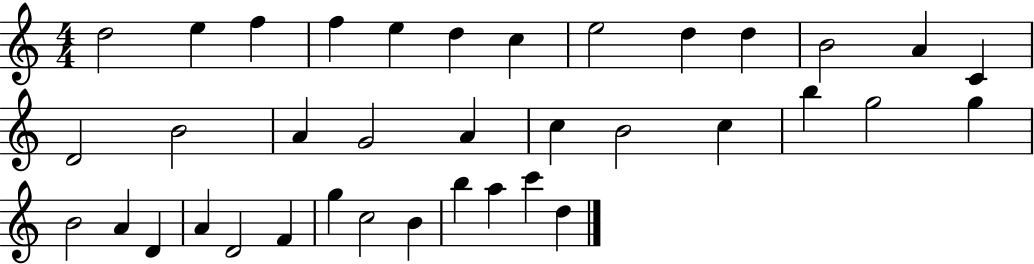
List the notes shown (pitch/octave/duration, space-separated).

D5/h E5/q F5/q F5/q E5/q D5/q C5/q E5/h D5/q D5/q B4/h A4/q C4/q D4/h B4/h A4/q G4/h A4/q C5/q B4/h C5/q B5/q G5/h G5/q B4/h A4/q D4/q A4/q D4/h F4/q G5/q C5/h B4/q B5/q A5/q C6/q D5/q